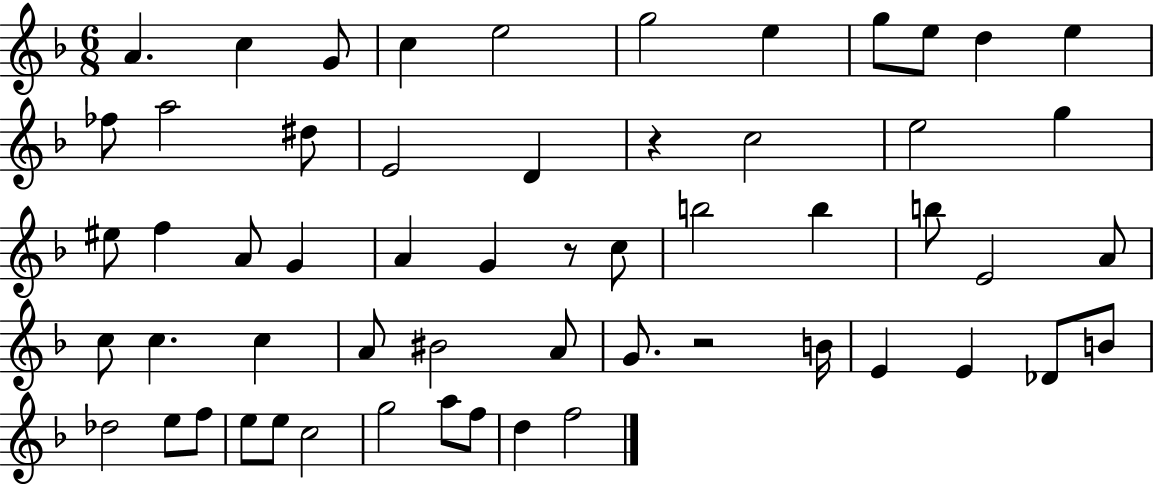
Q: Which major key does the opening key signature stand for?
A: F major